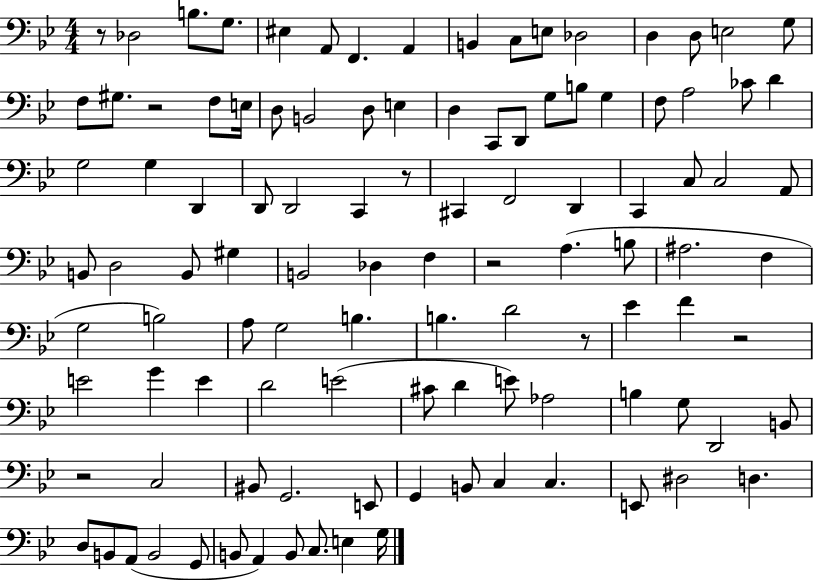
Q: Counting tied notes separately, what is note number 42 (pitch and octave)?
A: D2